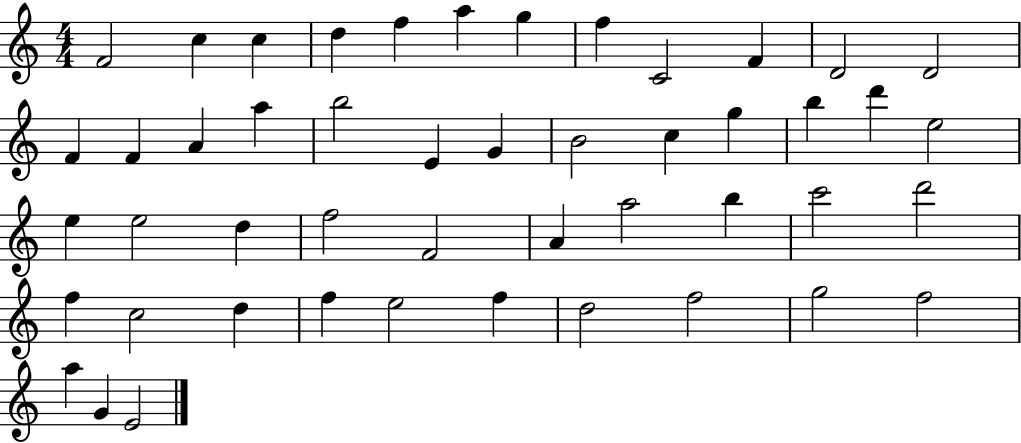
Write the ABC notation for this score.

X:1
T:
M:4/4
L:1/8
K:C
F4 c2 c2 | d2 f2 a2 g2 | f2 C4 F2 | D4 D4 |
F2 F2 A2 a2 | b4 E2 G2 | B4 c2 g2 | b2 d'2 e4 |
e2 e4 d2 | f4 F4 | A2 a4 b2 | c'4 d'4 |
f2 c4 d2 | f2 e4 f2 | d4 f4 | g4 f4 |
a2 G2 E4 |]